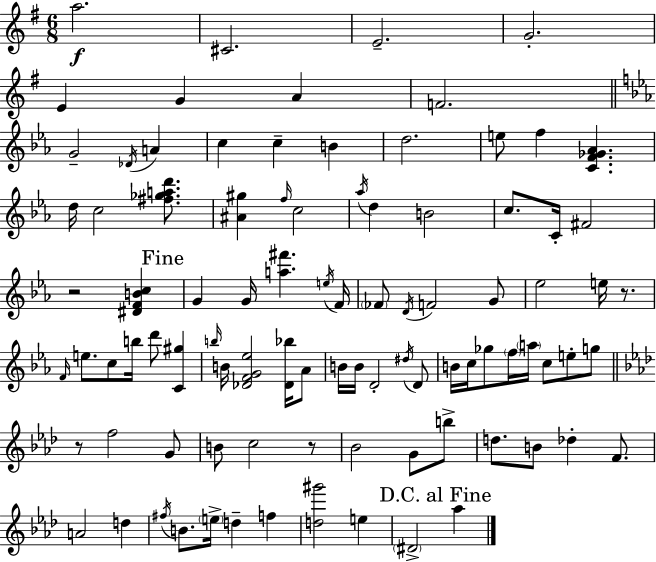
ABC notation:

X:1
T:
M:6/8
L:1/8
K:Em
!f!a6 | ^C6 | !tenuto!E6 | .G6 |
E2 G2 A2 | =F6 ||
K:Eb
!tenuto!G4 {/_D/2} =A2 | c2 !tenuto!c2 =B2 | d6 | =e f2 [CF_GA]3 |
d/2 c4 [^f_g=ad']3/2 | [^A^g]2 {f/2} c4 | {/a/2} d2 =B4 | c3/2 .C/2 ^F4 |
z4 [^DF=Bc]2 "^Fine"| G2 G/2 [=a^f']3 {/=e/2} =F/2 | _F {/D/2} =F4 G | e4 =e/2 z3/2 |
{F/2} =e3/2 c =b/2 d' [C^g]2 | {=b/2} =B/2 [_DFGe]4 [_D_b]/2 A | =B/2 =B/2 .D4 {/^d/2} =D | =B/2 c/2 _g f/2 =a/2 c .=e =g ||
K:Fm
z f4 G | =B c4 z | B4 G !accent!=b | =d3/2 =B ._d2 F3/2 |
=A4 =d2 | {/^f/2} =B3/2 !accent!=e/2 !tenuto!=d2 =f2 | [=d^g']4 =e2 | !accent!^D4 a2 "^D.C. al Fine"|]